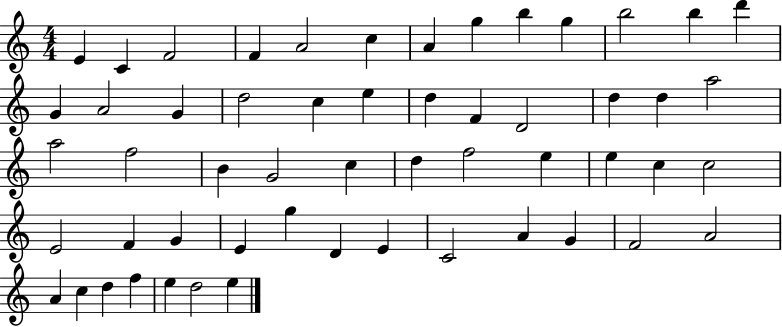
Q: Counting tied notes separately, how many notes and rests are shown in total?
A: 55